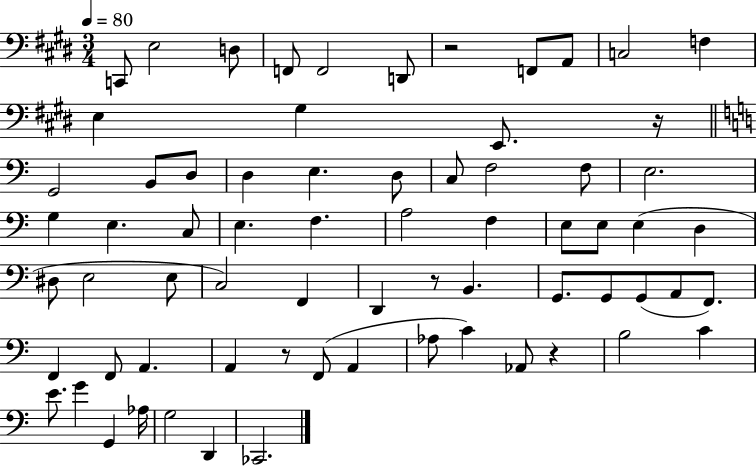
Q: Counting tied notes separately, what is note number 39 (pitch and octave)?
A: F2